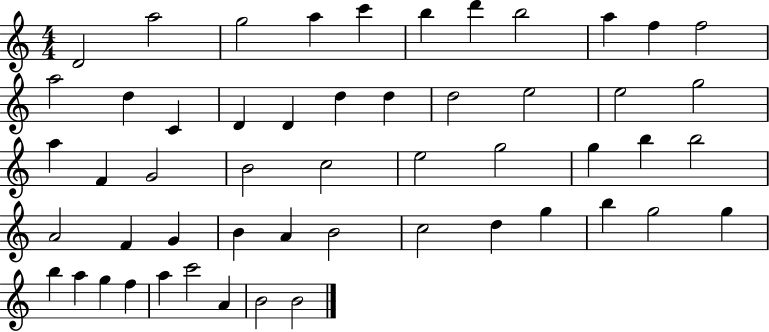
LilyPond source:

{
  \clef treble
  \numericTimeSignature
  \time 4/4
  \key c \major
  d'2 a''2 | g''2 a''4 c'''4 | b''4 d'''4 b''2 | a''4 f''4 f''2 | \break a''2 d''4 c'4 | d'4 d'4 d''4 d''4 | d''2 e''2 | e''2 g''2 | \break a''4 f'4 g'2 | b'2 c''2 | e''2 g''2 | g''4 b''4 b''2 | \break a'2 f'4 g'4 | b'4 a'4 b'2 | c''2 d''4 g''4 | b''4 g''2 g''4 | \break b''4 a''4 g''4 f''4 | a''4 c'''2 a'4 | b'2 b'2 | \bar "|."
}